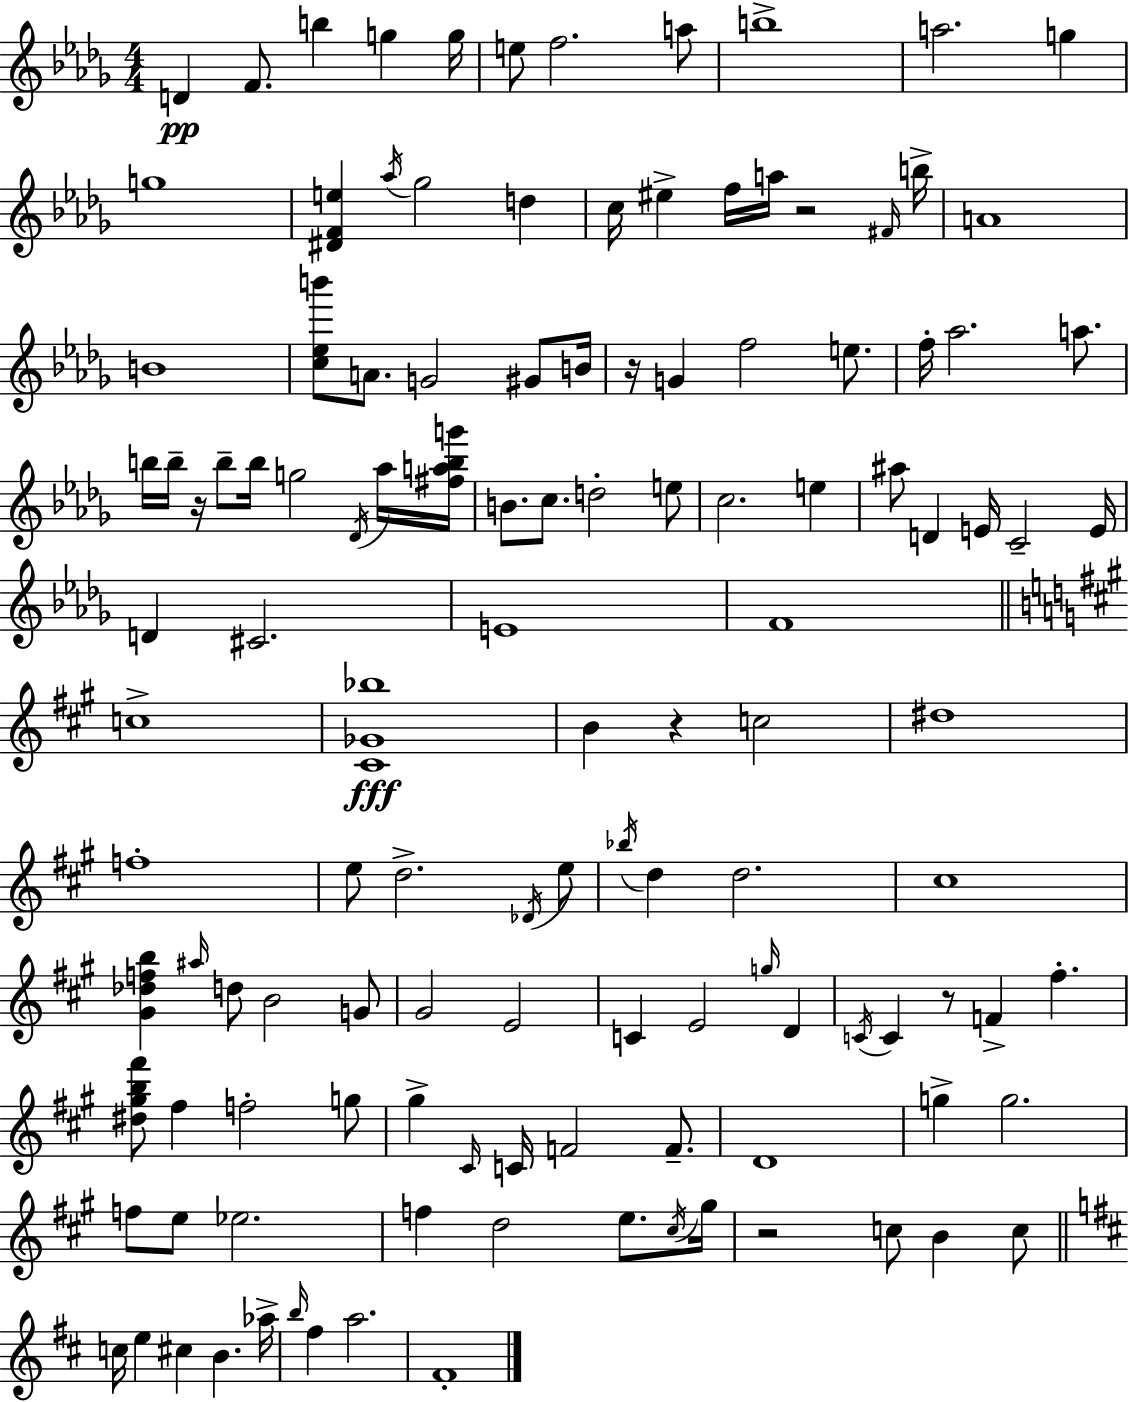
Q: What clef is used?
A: treble